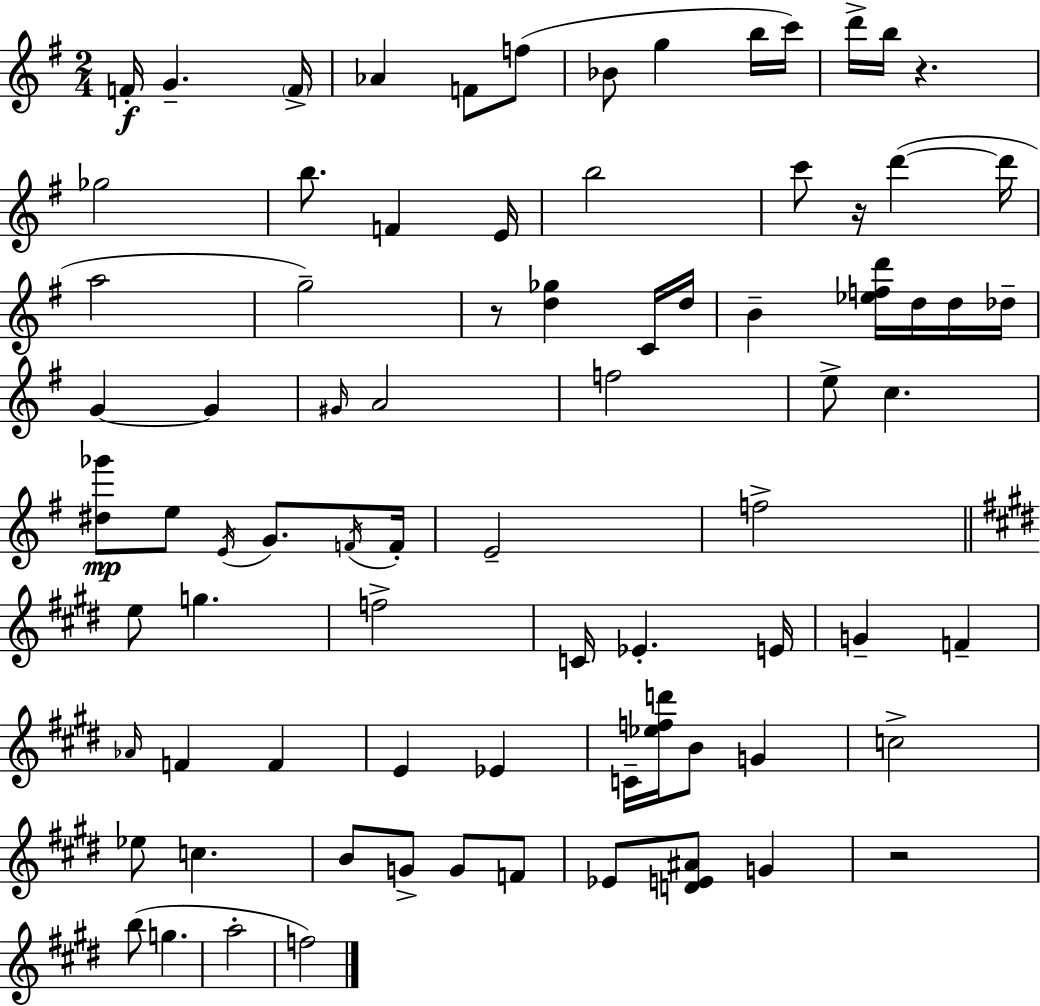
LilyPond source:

{
  \clef treble
  \numericTimeSignature
  \time 2/4
  \key g \major
  f'16-.\f g'4.-- \parenthesize f'16-> | aes'4 f'8 f''8( | bes'8 g''4 b''16 c'''16) | d'''16-> b''16 r4. | \break ges''2 | b''8. f'4 e'16 | b''2 | c'''8 r16 d'''4~( d'''16 | \break a''2 | g''2--) | r8 <d'' ges''>4 c'16 d''16 | b'4-- <ees'' f'' d'''>16 d''16 d''16 des''16-- | \break g'4~ g'4 | \grace { gis'16 } a'2 | f''2 | e''8-> c''4. | \break <dis'' ges'''>8\mp e''8 \acciaccatura { e'16 } g'8. \acciaccatura { f'16 } f'16-. | e'2-- | f''2-> | \bar "||" \break \key e \major e''8 g''4. | f''2-> | c'16 ees'4.-. e'16 | g'4-- f'4-- | \break \grace { aes'16 } f'4 f'4 | e'4 ees'4 | c'16-- <ees'' f'' d'''>16 b'8 g'4 | c''2-> | \break ees''8 c''4. | b'8 g'8-> g'8 f'8 | ees'8 <d' e' ais'>8 g'4 | r2 | \break b''8( g''4. | a''2-. | f''2) | \bar "|."
}